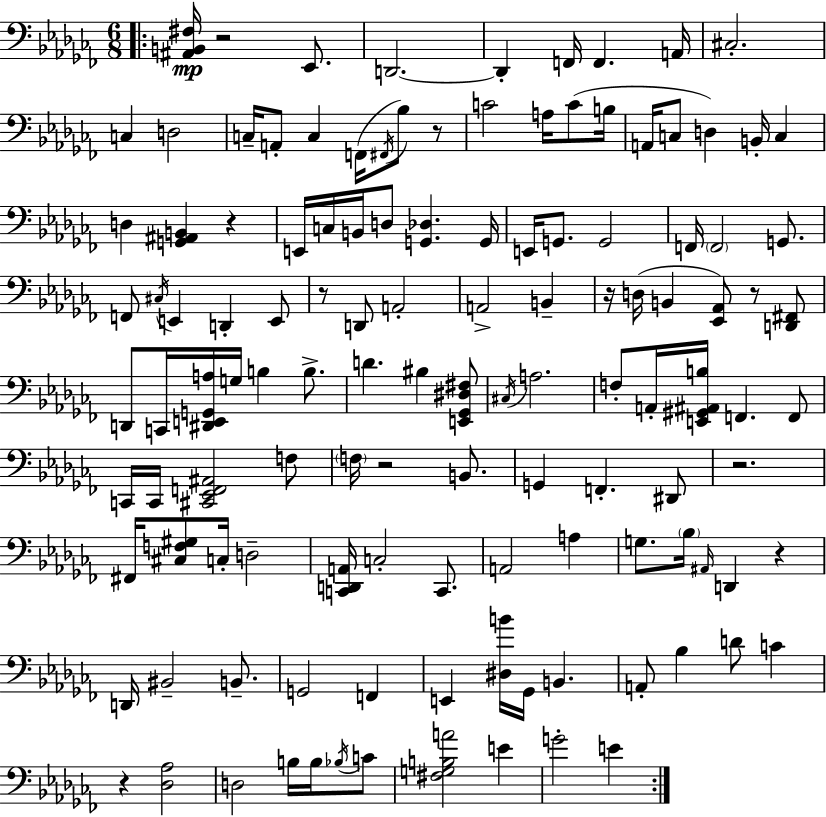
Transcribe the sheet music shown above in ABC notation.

X:1
T:
M:6/8
L:1/8
K:Abm clef=bass
|: !mp![^A,,=B,,^F,]/2 z4 E,,3/2 | =D,,6- | .=D,,2 =F,,/2 =F,,3 =A,,/2 | .^C,6 |
=C,2 =D,4 | !tenuto!=C,/2 .=A,, =C,2 (=F,,/2 {/^F,,/2} B,) z | =C4 =A,/2 (=C =B,/2 | =A,,/2 =C, =D,2) .=B,,/2 =C,2 |
=D,2 [=G,,^A,,=B,,]2 z2 | =E,,/2 =C,/2 =B,,/2 =D, [=G,,_D,]3 =G,,/2 | =E,,/2 =G,,3/2 =G,,4 | =F,,/2 =F,,4 =G,,3/2 |
=F,, {/^C,/2} =E,,2 .=D,,2 =E,, | z =D,, .=A,,4 | !accent!=A,,4 !tenuto!=B,,2 | z/2 (=D,/2 =B,,2 [E,,A,,]) z [=D,,^F,,] |
=D,, =C,,/2 [^D,,=E,,=G,,=A,]/2 =G,/2 =B,2 !accent!=B,3/2 | =D3 ^B,2 [=E,,G,,^D,^F,] | {/^C,/2} =A,6 | .=F, .=A,,/2 [=E,,^G,,^A,,=B,]/2 =F,,3 =F,, |
=C,,/2 =C,,/2 [^C,,E,,=F,,^A,,]4 =F, | =F,/2 z4 =B,,3/2 | =G,,2 .=F,,3 ^D,, | z6 |
^F,,/2 [^C,=F,^G,] .=C,/2 !tenuto!=D,4 | [=C,,=D,,=A,,]/2 .=C,4 =C,,3/2 | =A,,4 =A,2 | =G,3/2 B,/2 {^A,,/2} =D,,2 z2 |
=D,,/2 !tenuto!^B,,4 !tenuto!=B,,3/2 | =G,,4 =F,,2 | =E,,2 [^D,=B]/2 G,,/2 =B,,3 | .=A,, B,2 =D =C2 |
z2 [D,A,]4 | =D,4 =B,/2 =B,/2 {/_B,/2} =C | [^F,=G,=B,=A]4 =E2 | .=G4 =E2 :|